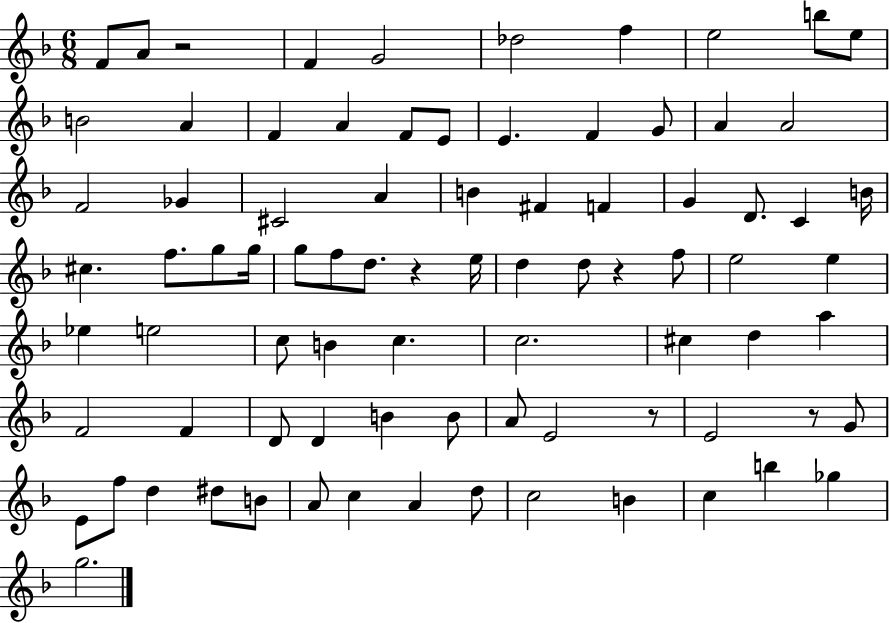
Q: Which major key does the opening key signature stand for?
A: F major